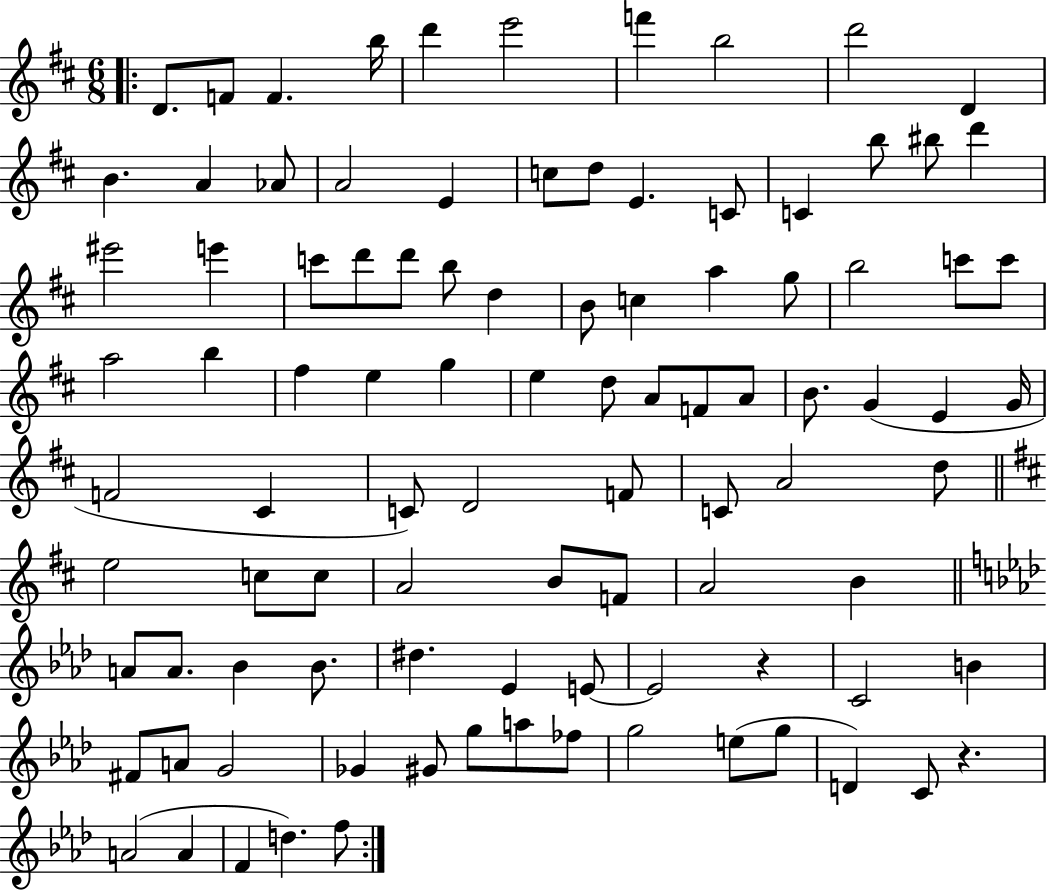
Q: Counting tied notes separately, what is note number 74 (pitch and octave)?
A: E4